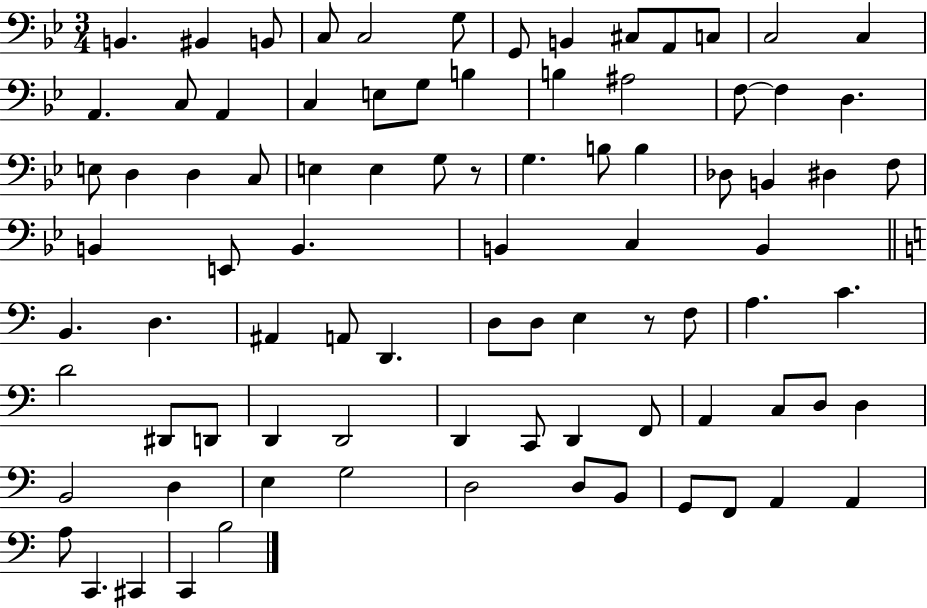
{
  \clef bass
  \numericTimeSignature
  \time 3/4
  \key bes \major
  b,4. bis,4 b,8 | c8 c2 g8 | g,8 b,4 cis8 a,8 c8 | c2 c4 | \break a,4. c8 a,4 | c4 e8 g8 b4 | b4 ais2 | f8~ f4 d4. | \break e8 d4 d4 c8 | e4 e4 g8 r8 | g4. b8 b4 | des8 b,4 dis4 f8 | \break b,4 e,8 b,4. | b,4 c4 b,4 | \bar "||" \break \key c \major b,4. d4. | ais,4 a,8 d,4. | d8 d8 e4 r8 f8 | a4. c'4. | \break d'2 dis,8 d,8 | d,4 d,2 | d,4 c,8 d,4 f,8 | a,4 c8 d8 d4 | \break b,2 d4 | e4 g2 | d2 d8 b,8 | g,8 f,8 a,4 a,4 | \break a8 c,4. cis,4 | c,4 b2 | \bar "|."
}